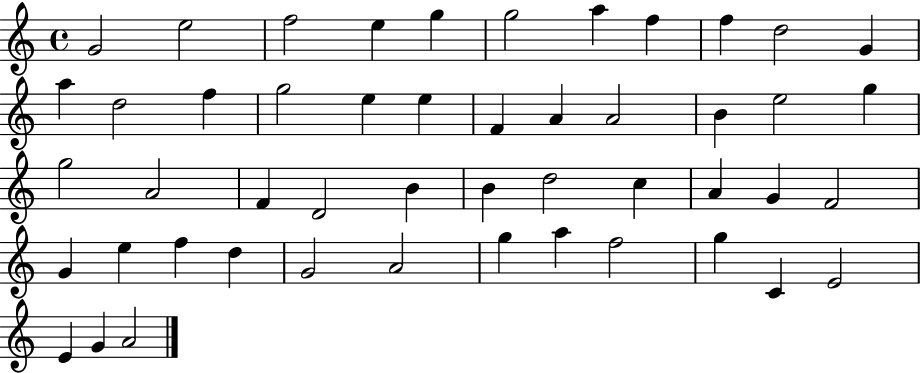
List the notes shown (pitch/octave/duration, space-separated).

G4/h E5/h F5/h E5/q G5/q G5/h A5/q F5/q F5/q D5/h G4/q A5/q D5/h F5/q G5/h E5/q E5/q F4/q A4/q A4/h B4/q E5/h G5/q G5/h A4/h F4/q D4/h B4/q B4/q D5/h C5/q A4/q G4/q F4/h G4/q E5/q F5/q D5/q G4/h A4/h G5/q A5/q F5/h G5/q C4/q E4/h E4/q G4/q A4/h